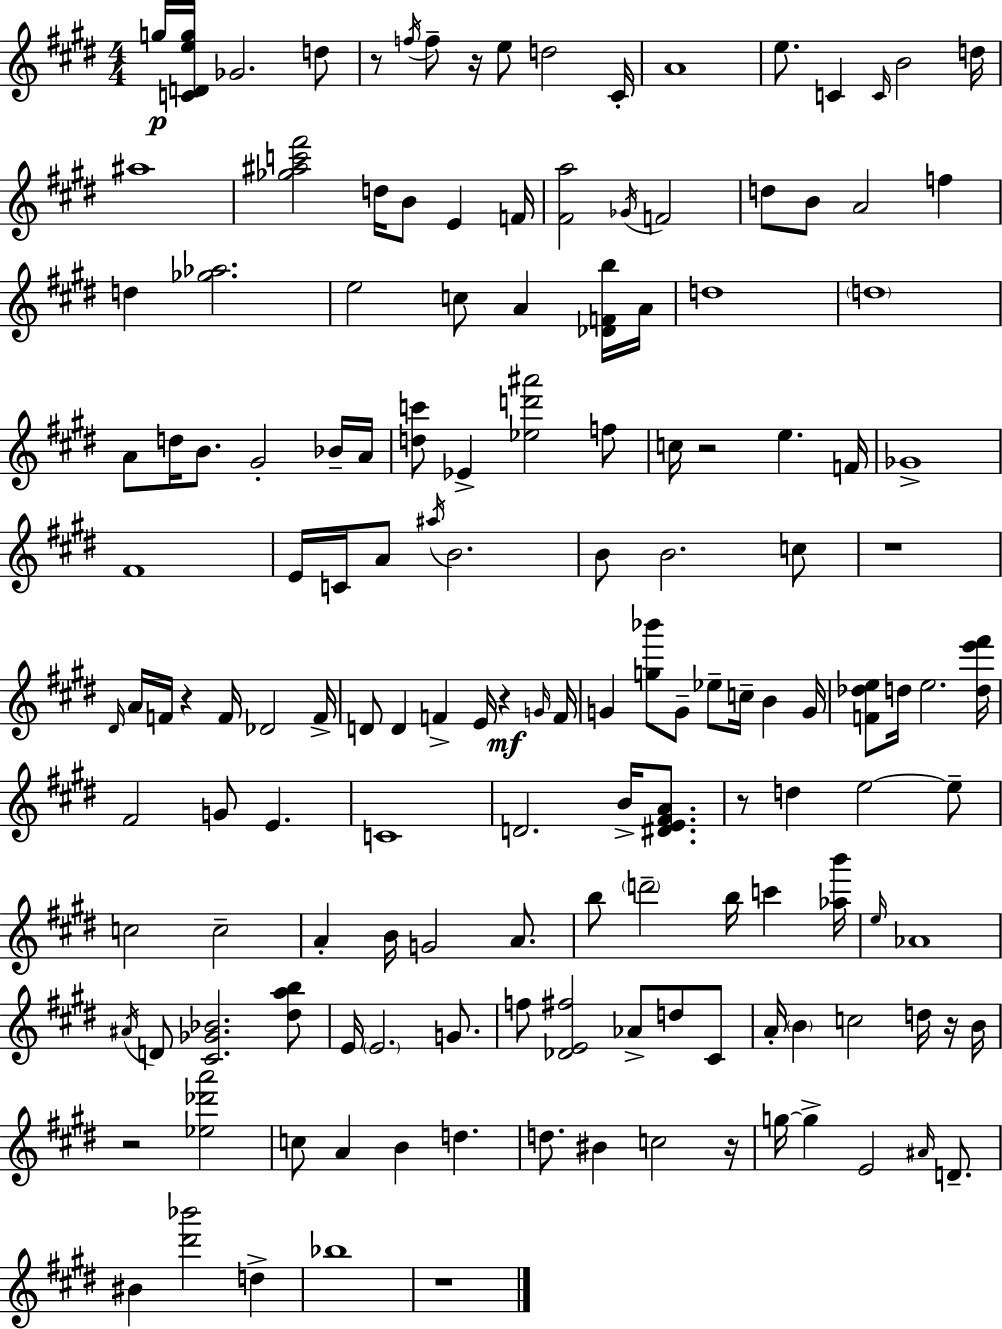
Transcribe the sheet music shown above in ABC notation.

X:1
T:
M:4/4
L:1/8
K:E
!p!=g/2 [=C=De=g]/2 _G6 =d | z {/=f/2} !tenuto!=f z/2 e =d4 .C/2 | A8 | e3/2 =C2 {=C/2} B4 =d/2 |
^a8 | [_g^a=c'f']4 =d/2 B E2 =F/2 | [Fa]4 {/_G/2} =F4 | =d B A4 =f2 |
=d2 [_g_a]6 | e4 =c A2 [_D=Fb]/2 A/2 | =d8 | =d8 |
A =d/2 B3/2 .G4 !tenuto!_B/2 A/2 | [=d=c'] !accent!_E2 [_e=d'^a']4 =f | =c/2 z4 e3 =F/2 | !accent!_G8 |
F8 | E/2 =C/2 A {/^a/2} B6 | B B6 =c | z8 |
{D/2} A/2 =F/2 z2 =F/2 _D4 !accent!=F/2 | =D =D2 !accent!=F2 E/2 !mf!z2 {=G/2} =F/2 | =G2 [=g_b'] !tenuto!=G !tenuto!_e !tenuto!=c/2 =B2 =G/2 | [=F_de] =d/2 e6 [=de'^f']/2 |
F4 =G E3 | =C8 | =D6 !accent!B/2 [^DEFA]3/2 | z =d2 e4- !tenuto!e |
=c4 !tenuto!=c4 | .A2 B/2 =G4 A3/2 | b !tenuto!=d'4 b/2 =c'2 [_ab']/2 | {e/2} _A8 |
{/^A/2} =D [C_G_B]6 [^d=a=b] | E/2 E6 =G3/2 | =f [_DE^f]4 !accent!_A =d C | .A/2 B2 =c4 =d/2 z/2 B/2 |
z4 [_e_d'a']4 | =c A2 B2 =d3 | =d3/2 ^B2 =c4 z/2 | =g/2- !accent!=g2 E4 {^A/2} !tenuto!=D3/2 |
^B2 [d'_b']4 !accent!=d2 | _b8 | z8 |]